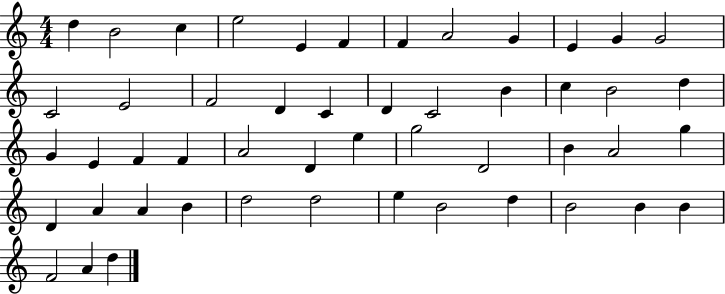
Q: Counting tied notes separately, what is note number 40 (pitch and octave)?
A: D5